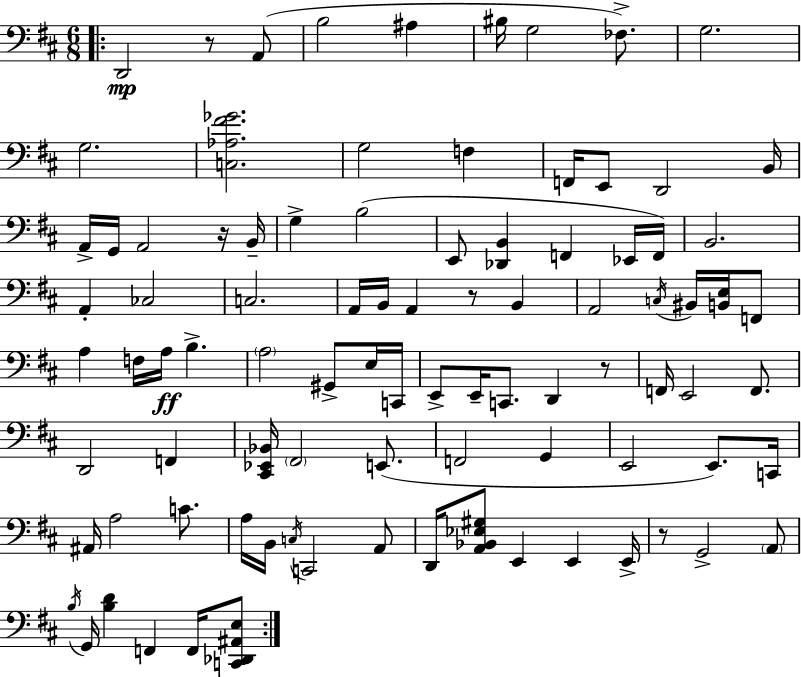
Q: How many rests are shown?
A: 5